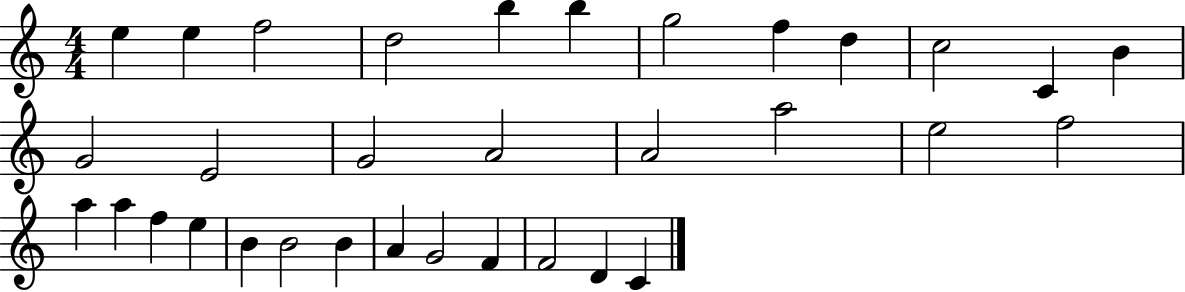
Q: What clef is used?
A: treble